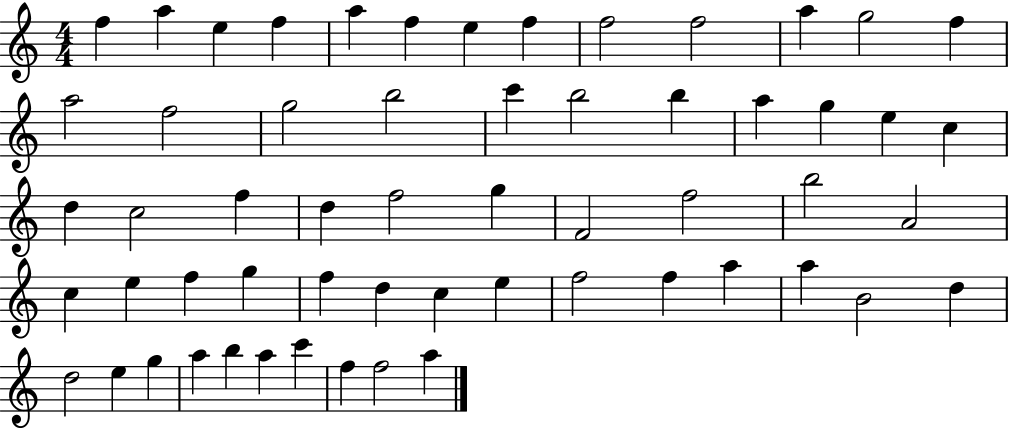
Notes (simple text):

F5/q A5/q E5/q F5/q A5/q F5/q E5/q F5/q F5/h F5/h A5/q G5/h F5/q A5/h F5/h G5/h B5/h C6/q B5/h B5/q A5/q G5/q E5/q C5/q D5/q C5/h F5/q D5/q F5/h G5/q F4/h F5/h B5/h A4/h C5/q E5/q F5/q G5/q F5/q D5/q C5/q E5/q F5/h F5/q A5/q A5/q B4/h D5/q D5/h E5/q G5/q A5/q B5/q A5/q C6/q F5/q F5/h A5/q